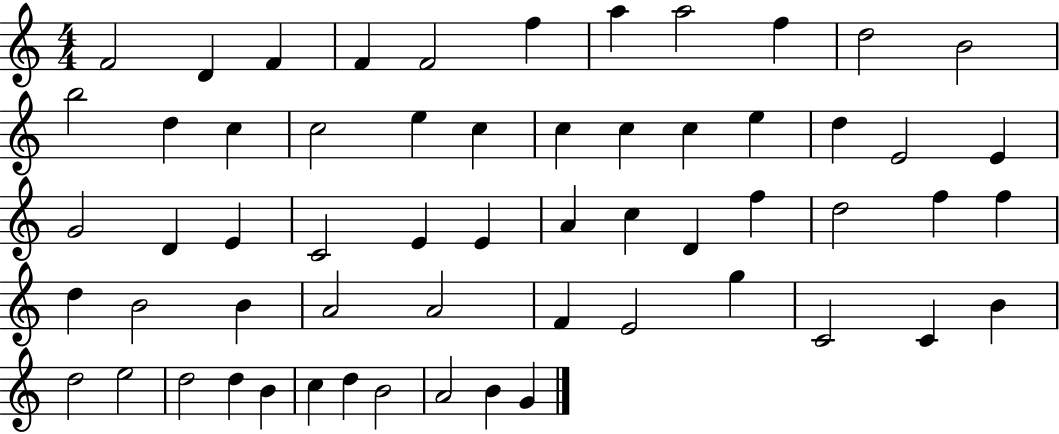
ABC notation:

X:1
T:
M:4/4
L:1/8
K:C
F4 D2 F2 | F2 F4 f2 | a2 a4 f2 | d4 B4 |
b4 d2 c2 | c4 e2 c2 | c2 c2 c2 e2 | d2 E4 E2 |
G4 D2 E2 | C4 E2 E2 | A2 c2 D2 f2 | d4 f2 f2 |
d2 B4 B2 | A4 A4 | F2 E4 g2 | C4 C2 B2 |
d4 e4 | d4 d2 B2 | c2 d2 B4 | A4 B2 G2 |]